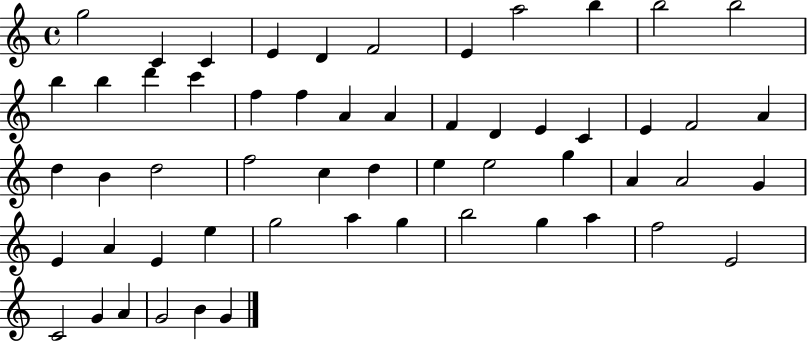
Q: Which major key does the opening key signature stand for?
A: C major